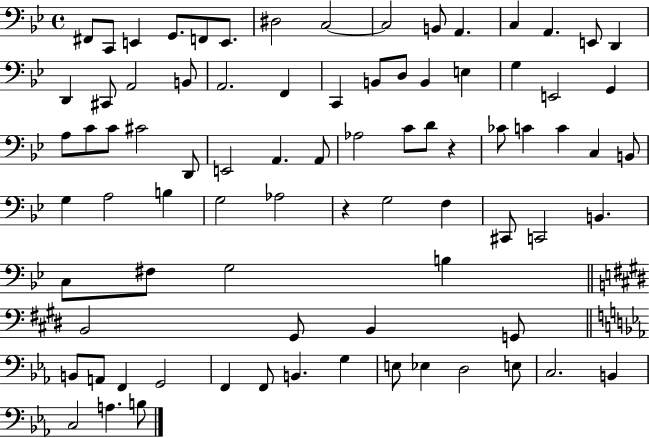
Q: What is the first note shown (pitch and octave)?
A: F#2